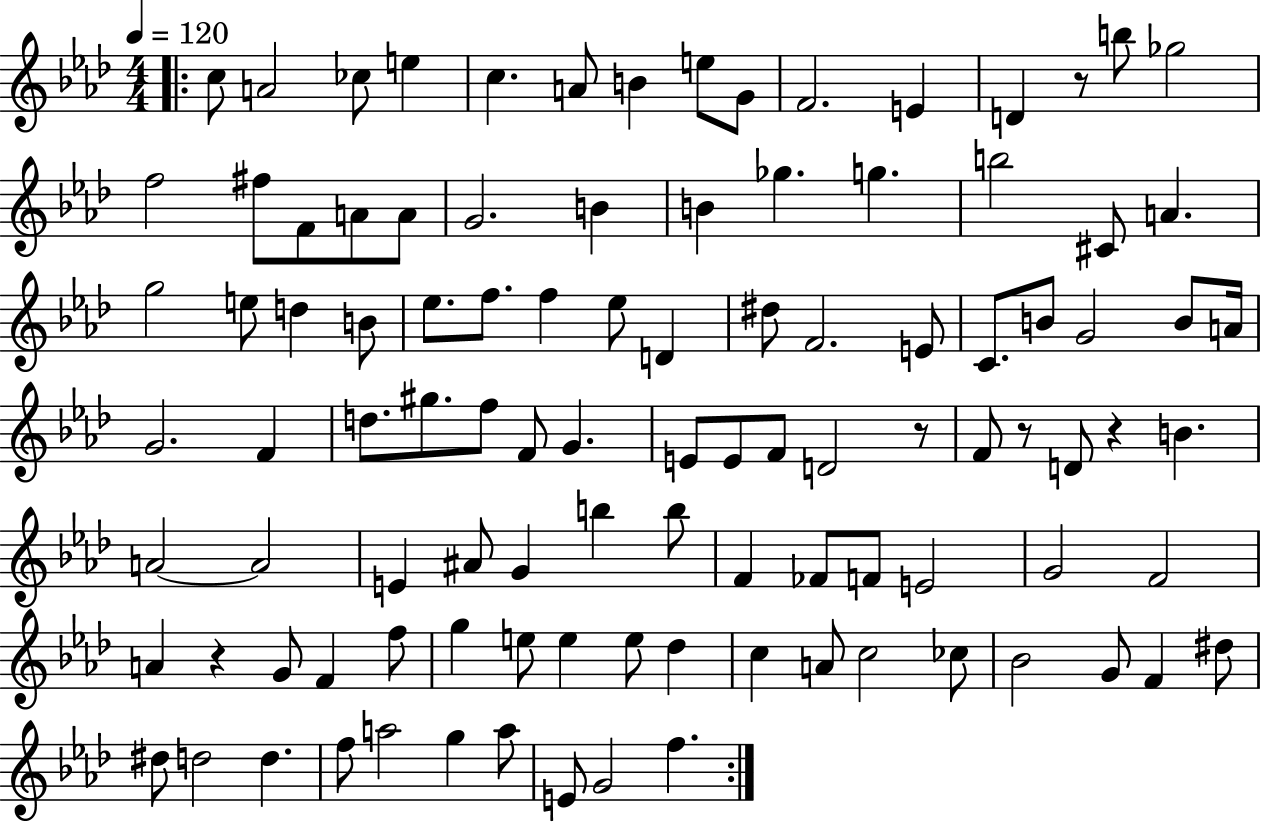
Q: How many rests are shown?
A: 5